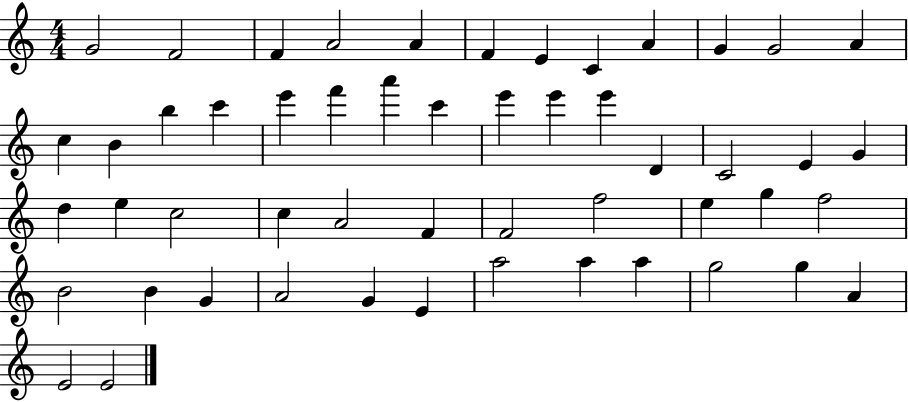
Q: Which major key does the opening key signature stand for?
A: C major